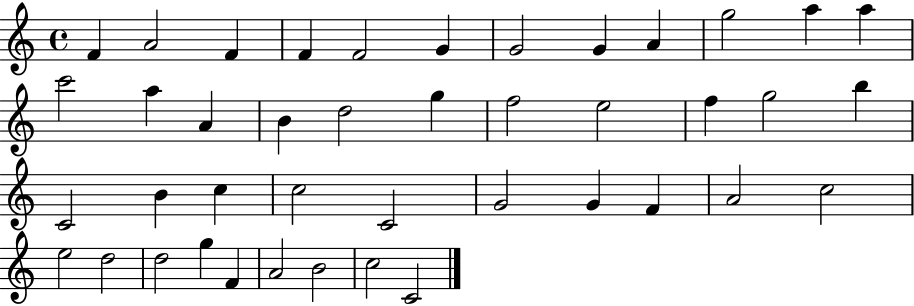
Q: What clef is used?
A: treble